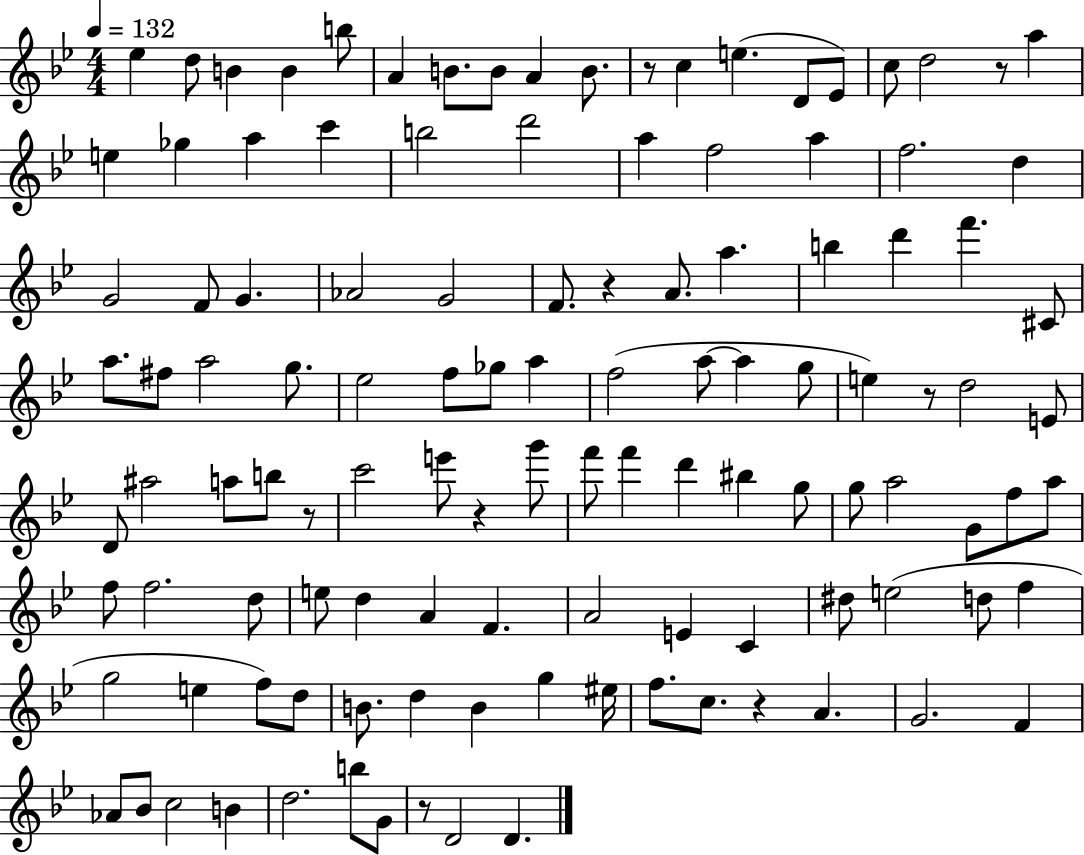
Eb5/q D5/e B4/q B4/q B5/e A4/q B4/e. B4/e A4/q B4/e. R/e C5/q E5/q. D4/e Eb4/e C5/e D5/h R/e A5/q E5/q Gb5/q A5/q C6/q B5/h D6/h A5/q F5/h A5/q F5/h. D5/q G4/h F4/e G4/q. Ab4/h G4/h F4/e. R/q A4/e. A5/q. B5/q D6/q F6/q. C#4/e A5/e. F#5/e A5/h G5/e. Eb5/h F5/e Gb5/e A5/q F5/h A5/e A5/q G5/e E5/q R/e D5/h E4/e D4/e A#5/h A5/e B5/e R/e C6/h E6/e R/q G6/e F6/e F6/q D6/q B#5/q G5/e G5/e A5/h G4/e F5/e A5/e F5/e F5/h. D5/e E5/e D5/q A4/q F4/q. A4/h E4/q C4/q D#5/e E5/h D5/e F5/q G5/h E5/q F5/e D5/e B4/e. D5/q B4/q G5/q E#5/s F5/e. C5/e. R/q A4/q. G4/h. F4/q Ab4/e Bb4/e C5/h B4/q D5/h. B5/e G4/e R/e D4/h D4/q.